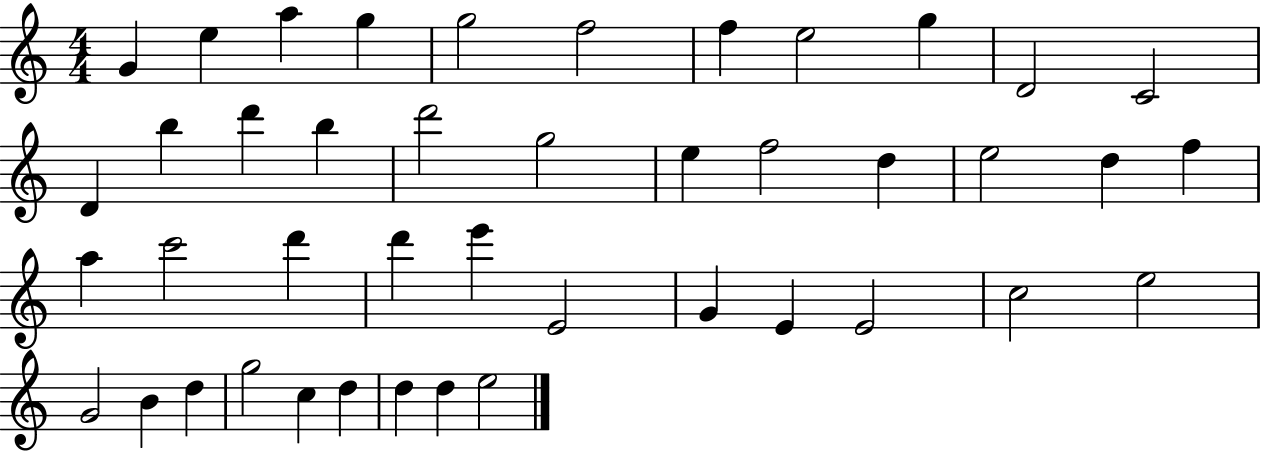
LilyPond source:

{
  \clef treble
  \numericTimeSignature
  \time 4/4
  \key c \major
  g'4 e''4 a''4 g''4 | g''2 f''2 | f''4 e''2 g''4 | d'2 c'2 | \break d'4 b''4 d'''4 b''4 | d'''2 g''2 | e''4 f''2 d''4 | e''2 d''4 f''4 | \break a''4 c'''2 d'''4 | d'''4 e'''4 e'2 | g'4 e'4 e'2 | c''2 e''2 | \break g'2 b'4 d''4 | g''2 c''4 d''4 | d''4 d''4 e''2 | \bar "|."
}